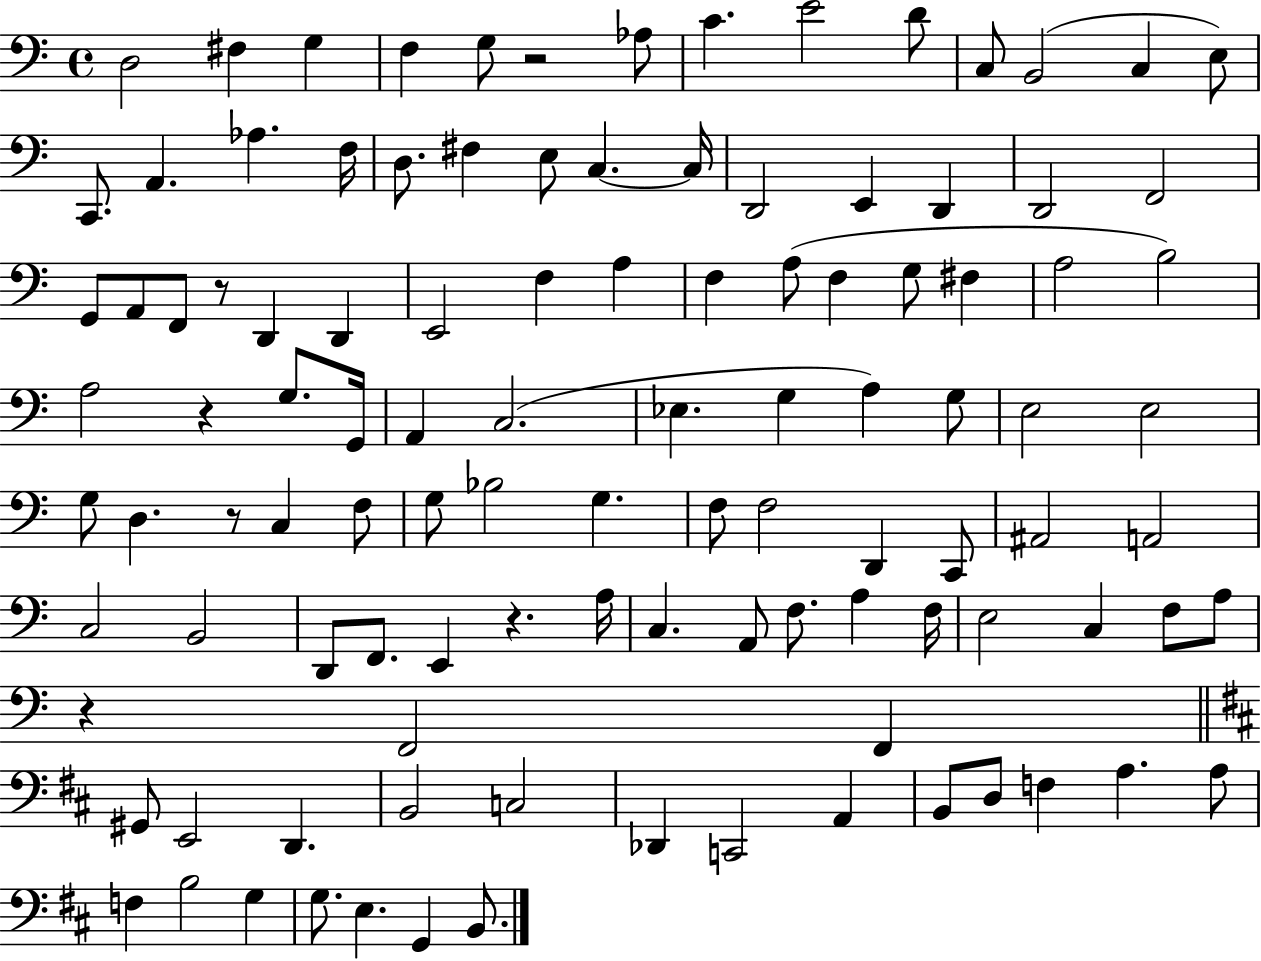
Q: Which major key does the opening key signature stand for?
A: C major